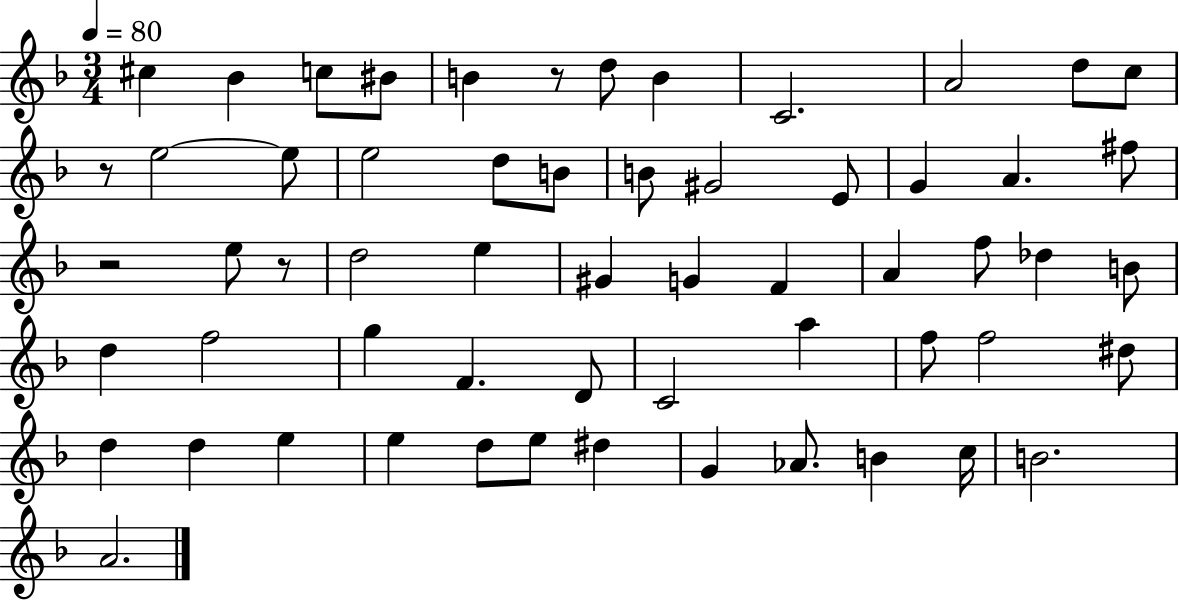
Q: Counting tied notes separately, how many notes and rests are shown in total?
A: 59